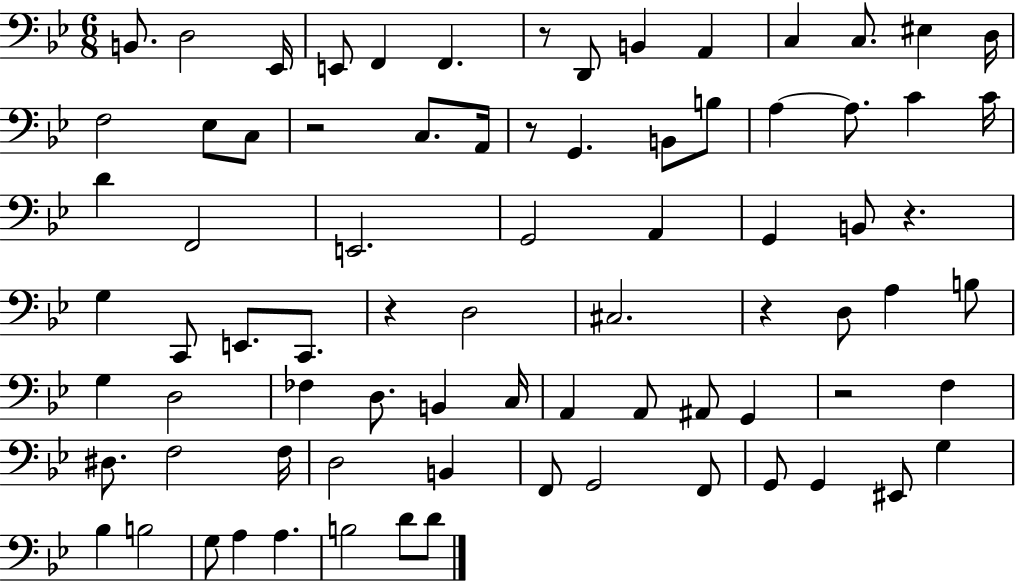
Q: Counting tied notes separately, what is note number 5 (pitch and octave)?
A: F2